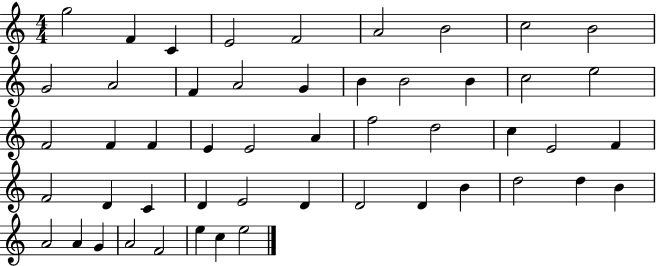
X:1
T:
M:4/4
L:1/8
K:C
g4 F2 C2 | E4 F4 | A4 B4 | c4 B4 |
G4 A4 | F2 A4 G2 | B2 B4 B2 | c4 e4 |
F4 F2 F2 | E2 E4 A2 | f4 d4 | c2 E4 F2 |
F4 D2 C2 | D2 E4 D2 | D4 D2 B2 | d4 d2 B2 |
A4 A2 G2 | A4 F4 | e2 c2 e4 |]